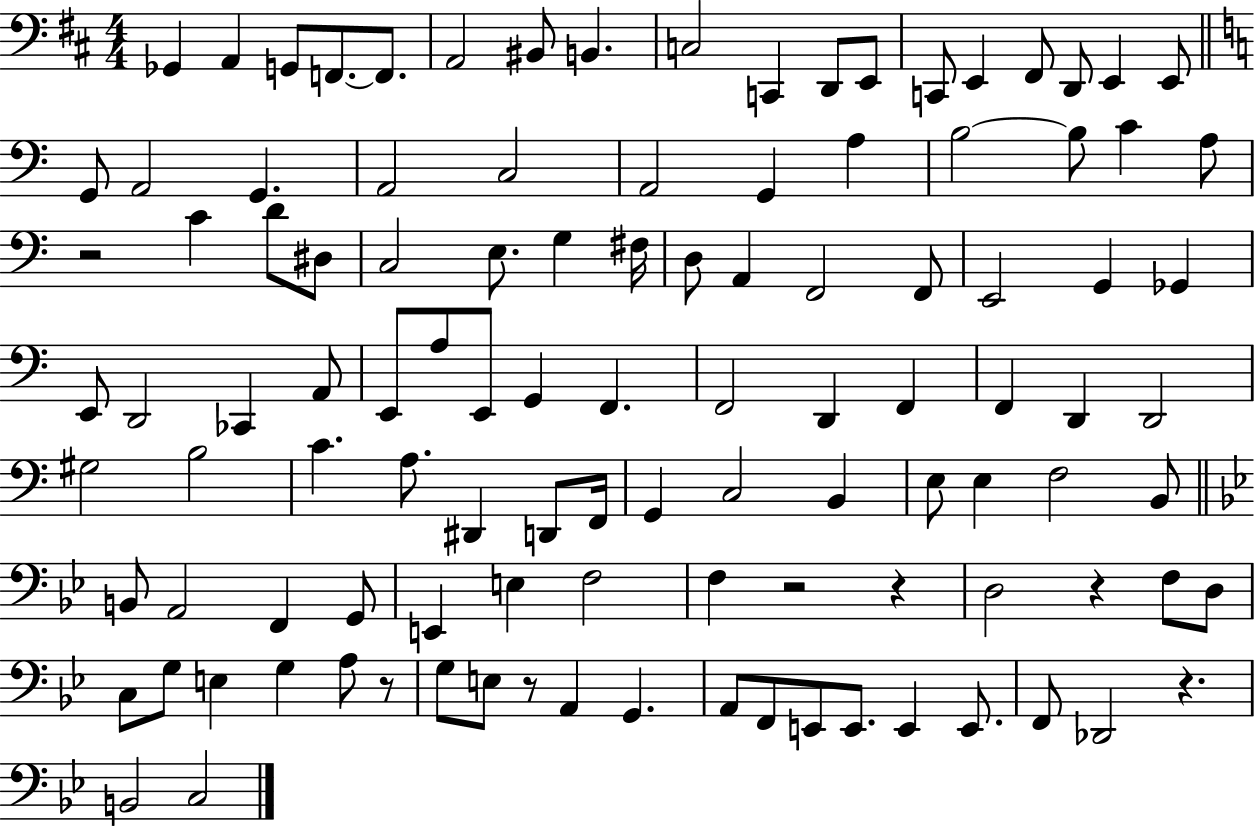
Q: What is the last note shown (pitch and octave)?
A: C3